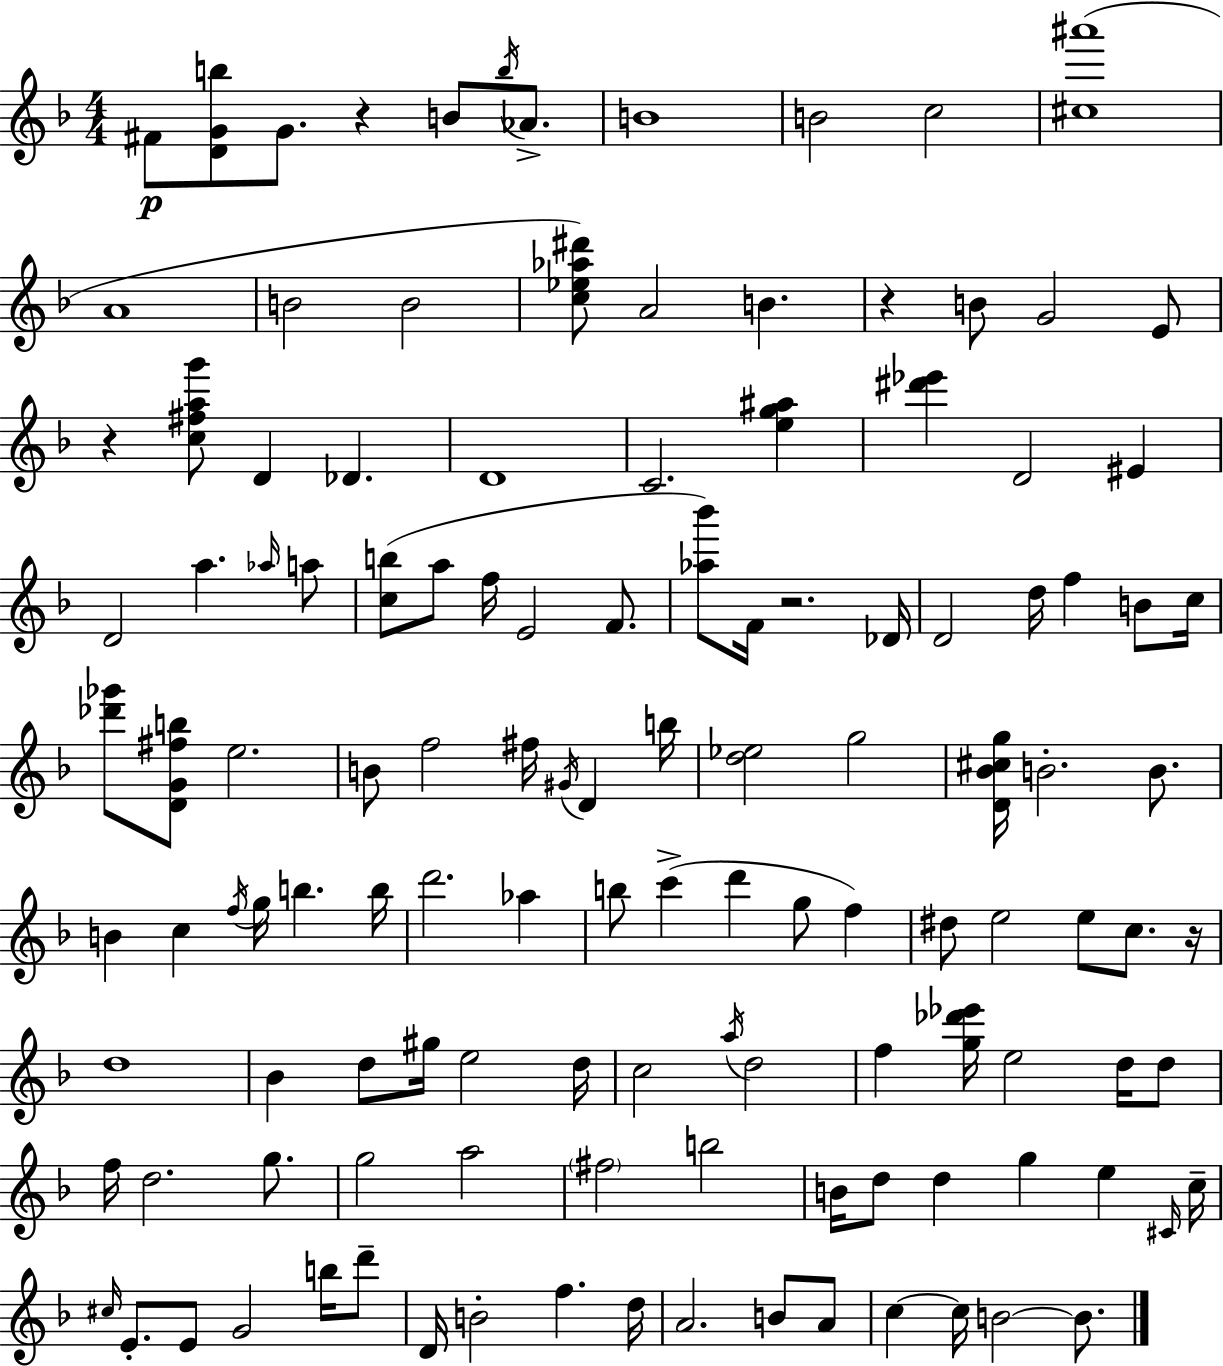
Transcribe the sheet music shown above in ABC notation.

X:1
T:
M:4/4
L:1/8
K:Dm
!p!^F [DG=b] G3/2 z2 =B {/=b/2} !accent!_A3/2 | =B8 | =B4 c4 | ([^c^a']8 |
A8 | =B4 =B4 | [c_e_a^d']) =A4 =B3 | z2 =B G4 E |
z2 [c^fag'] D2 _D3 | D8 | C6 [eg^a]2 | [^d'_e']2 =D4 ^E2 |
D4 a3 {_a/2} =a | ([c=b] a f/2 E4 F3/2 | [_ab']) F/2 z6 _D/2 | D4 d/2 f2 =B c/2 |
[_d'_g'] [=D=G^f=b] e6 | =B f4 ^f/2 {/^G/2} D2 =b/2 | [d_e]4 g4 | [DB^cg]/2 .=B6 =B3/2 |
=B2 c2 {/f/2} g/2 =b3 =b/2 | d'6 _a2 | =b (!accent!c'2 d'2 g f2) | ^d e4 e c3/2 z/2 |
d8 | B2 d ^g/2 e4 d/2 | c4 {/a/2} d4 | f2 [g_d'_e']/2 =e4 =d/2 =d |
f/2 d6 g3/2 | g4 a4 | ^f4 =b4 | =B/2 d d2 g2 e2 {^C/2} !tenuto!=c/2 |
{^c/2} .E3/2 E G4 =b/2 !tenuto!d' | D/2 .=B4 f3 d/2 | A6 =B A | c2- c/2 =B4- =B3/2 |]